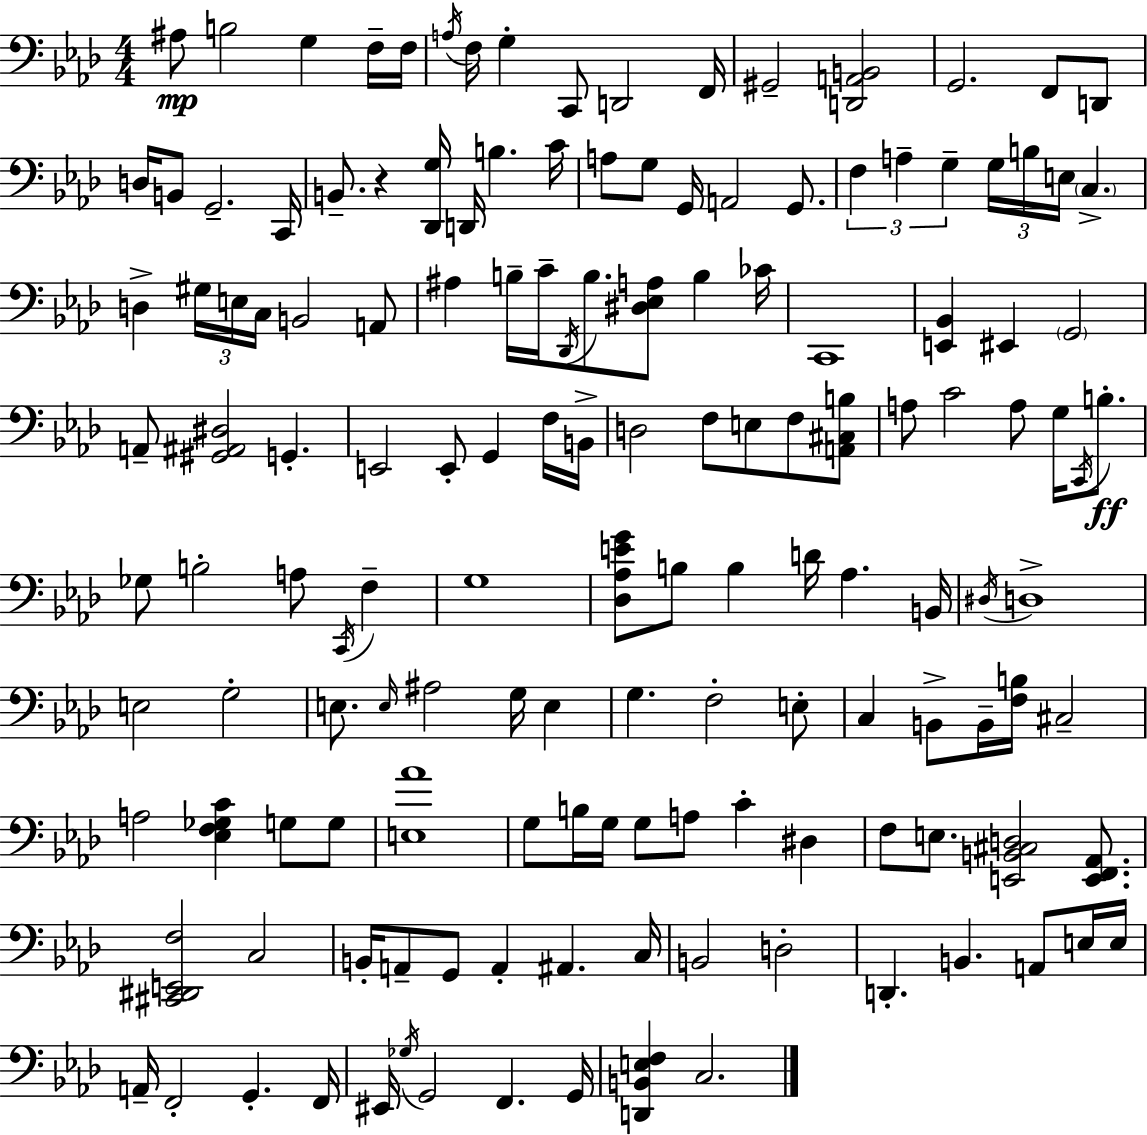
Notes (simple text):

A#3/e B3/h G3/q F3/s F3/s {A3/s} F3/s G3/q C2/e D2/h F2/s G#2/h [D2,A2,B2]/h G2/h. F2/e D2/e D3/s B2/e G2/h. C2/s B2/e. R/q [Db2,G3]/s D2/s B3/q. C4/s A3/e G3/e G2/s A2/h G2/e. 3(F3/q A3/q G3/q) 3(G3/s B3/s E3/s) C3/q. D3/q 3(G#3/s E3/s C3/s) B2/h A2/e A#3/q B3/s C4/s {Db2/s} B3/e. [D#3,Eb3,A3]/e B3/q Cb4/s C2/w [E2,Bb2]/q E#2/q G2/h A2/e [G#2,A#2,D#3]/h G2/q. E2/h E2/e G2/q F3/s B2/s D3/h F3/e E3/e F3/e [A2,C#3,B3]/e A3/e C4/h A3/e G3/s {C2/s} B3/e. Gb3/e B3/h A3/e {C2/s} F3/q G3/w [Db3,Ab3,E4,G4]/e B3/e B3/q D4/s Ab3/q. B2/s {D#3/s} D3/w E3/h G3/h E3/e. {E3/s} A#3/h G3/s E3/q G3/q. F3/h E3/e C3/q B2/e B2/s [F3,B3]/s C#3/h A3/h [Eb3,F3,Gb3,C4]/q G3/e G3/e [E3,Ab4]/w G3/e B3/s G3/s G3/e A3/e C4/q D#3/q F3/e E3/e. [E2,B2,C#3,D3]/h [E2,F2,Ab2]/e. [C#2,D#2,E2,F3]/h C3/h B2/s A2/e G2/e A2/q A#2/q. C3/s B2/h D3/h D2/q. B2/q. A2/e E3/s E3/s A2/s F2/h G2/q. F2/s E#2/s {Gb3/s} G2/h F2/q. G2/s [D2,B2,E3,F3]/q C3/h.